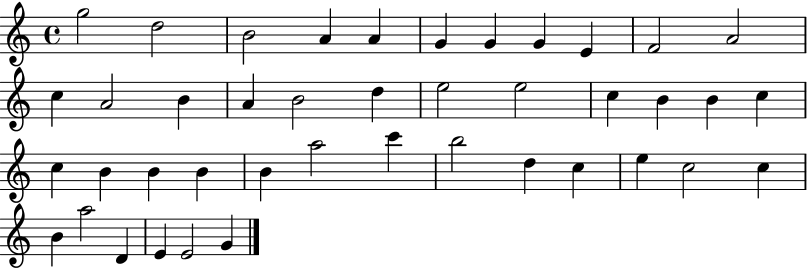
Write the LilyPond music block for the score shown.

{
  \clef treble
  \time 4/4
  \defaultTimeSignature
  \key c \major
  g''2 d''2 | b'2 a'4 a'4 | g'4 g'4 g'4 e'4 | f'2 a'2 | \break c''4 a'2 b'4 | a'4 b'2 d''4 | e''2 e''2 | c''4 b'4 b'4 c''4 | \break c''4 b'4 b'4 b'4 | b'4 a''2 c'''4 | b''2 d''4 c''4 | e''4 c''2 c''4 | \break b'4 a''2 d'4 | e'4 e'2 g'4 | \bar "|."
}